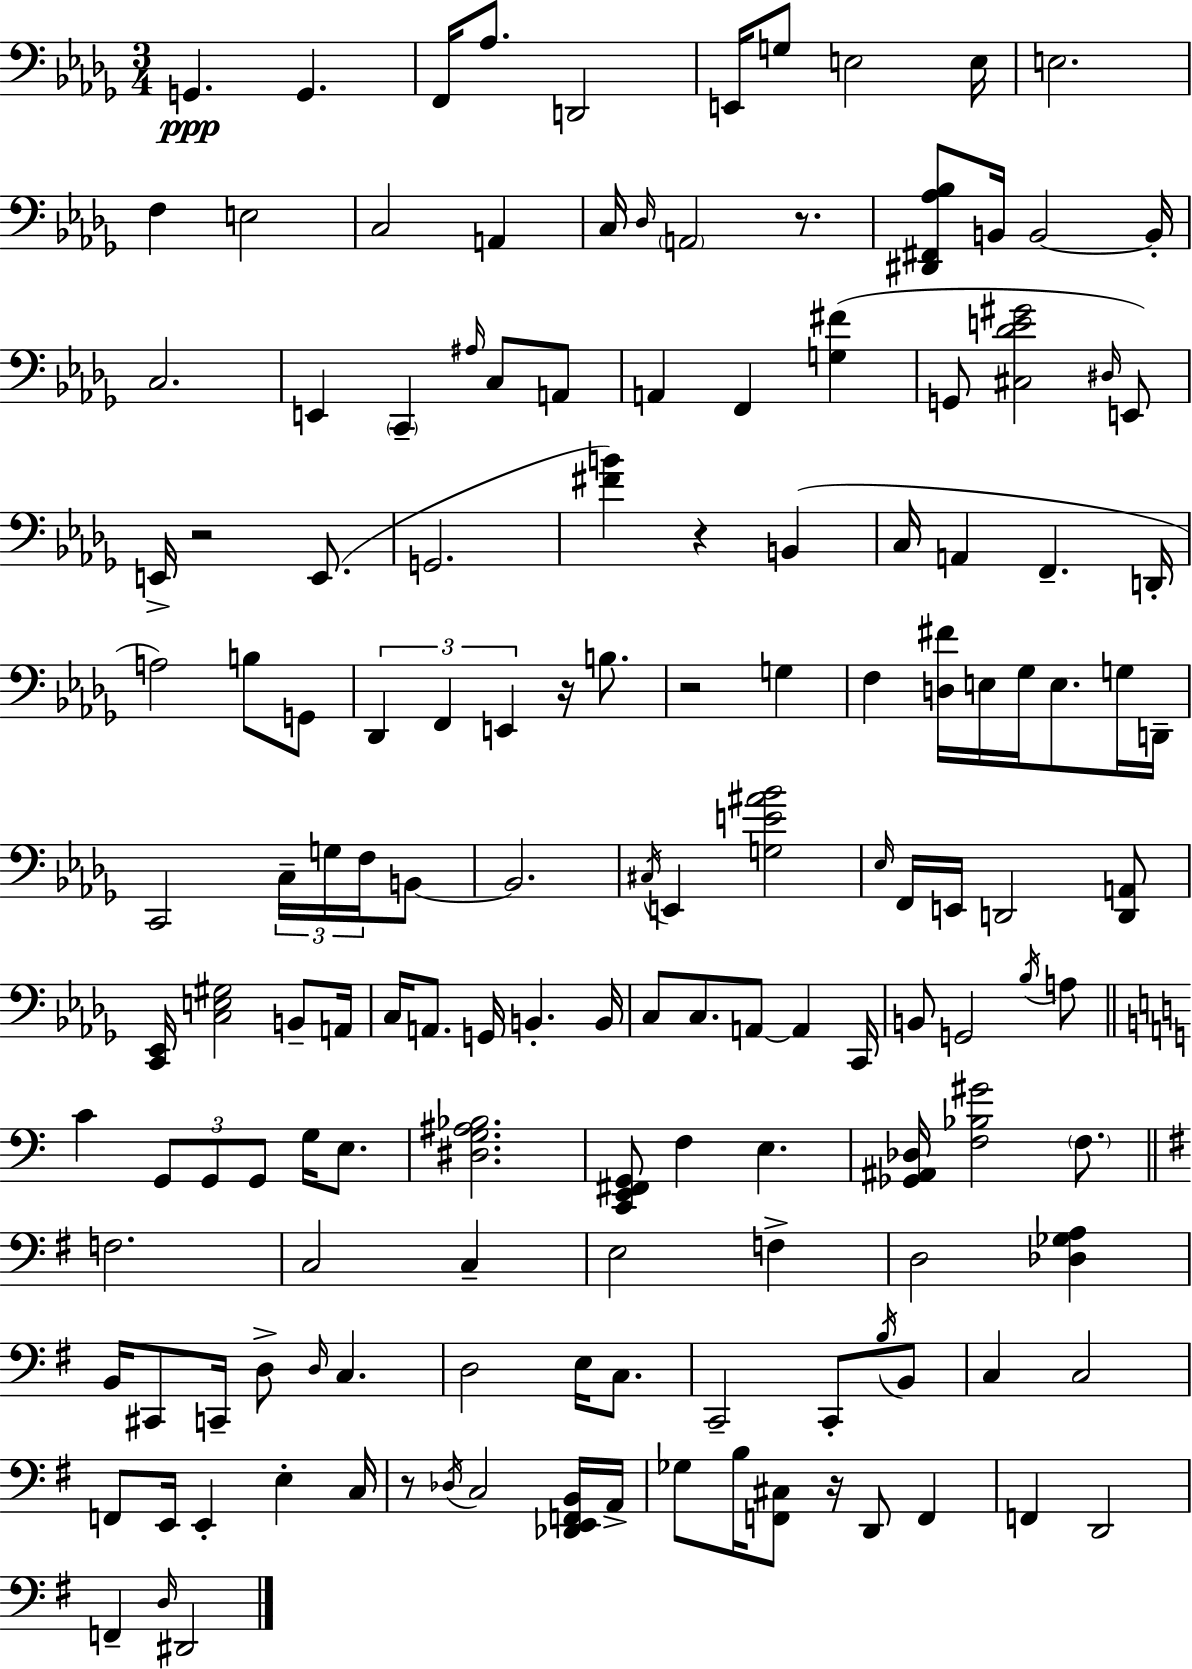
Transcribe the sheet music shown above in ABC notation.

X:1
T:
M:3/4
L:1/8
K:Bbm clef=bass
!ppp!=G,,3 =G,,3 | F,,/2 A,3/2 =D,,4 | =E,,/2 =G, =E,4 =E,/2 | =E,6 |
F,2 =E,4 | C,4 =A,,2 | C,/2 {D,/2} =A,,4 z3/2 | [^D,,^F,,A,B,] =B,,/2 =B,,4- .=B,,/2 |
C,6 | =E,,2 !tenuto!C,,2 {^A,/2} C, =A,, | =A,,2 F,,2 ([=G,^F]2 | =G,, [^C,D=E^G]4 {^D,/2} =E,,) |
!accent!=E,,/2 z4 (=E,,3/2 | =G,,6 | [^F=B]2) z2 (=B,,2 | C,/2 =A,,2 !tenuto!F,,3 .=D,,/2 |
=A,4) =B, =G,, | (3D,,2 F,,2 =E,,2 z/2 =B,3/2 | z4 =G,2 | F,2 [=D,^F]/2 =E,/2 G,/2 =E,3/2 =G,/2 !tenuto!=D,,/2 |
C,,4 (3!tenuto!C,/2 =G,/2 F,/2 =B,,- | =B,,6 | {/^C,/2} =E,,2 [=G,=E^AB]4 | {E,/2} F,,/2 =E,,/2 =D,,4 [=D,,=A,,] |
[C,,E,,]/2 [C,=E,^G,]4 !tenuto!=B,, =A,,/2 | C,/2 =A,,3/2 =G,,/2 .=B,,3 =B,,/2 | C, C,3/2 =A,,- =A,,2 C,,/2 | =B,, =G,,4 {/_B,/2} =A, ||
K:C clef=bass
C2 (3G,, G,, G,, G,/2 E,3/2 | [^D,G,^A,_B,]6 | [C,,E,,^F,,G,,] =F,2 E,3 | [_G,,^A,,_D,]/2 [F,_B,^G]4 F,3/2 ||
K:Em clef=bass
=F,6 | C,4 !tenuto!C,2 | E,4 !accent!=F,2 | D,4 [_D,_G,A,]2 |
B,,/2 ^C,, !tenuto!=C,,/2 !accent!D, {D,/2} =C,3 | D,4 E,/2 C,3/2 | !tenuto!C,,4 .C,, {/B,/2} B,, | C,2 C,4 |
=F,, E,,/2 .E,,2 .E,2 C,/2 | z {/_D,/2} C,4 [_D,,E,,=F,,B,,]/2 !accent!A,,/2 | _G, B,/2 [=F,,^C,] z/2 D,, =F,,2 | =F,,2 D,,4 |
!tenuto!=F,,2 {D,/2} ^D,,4 |]